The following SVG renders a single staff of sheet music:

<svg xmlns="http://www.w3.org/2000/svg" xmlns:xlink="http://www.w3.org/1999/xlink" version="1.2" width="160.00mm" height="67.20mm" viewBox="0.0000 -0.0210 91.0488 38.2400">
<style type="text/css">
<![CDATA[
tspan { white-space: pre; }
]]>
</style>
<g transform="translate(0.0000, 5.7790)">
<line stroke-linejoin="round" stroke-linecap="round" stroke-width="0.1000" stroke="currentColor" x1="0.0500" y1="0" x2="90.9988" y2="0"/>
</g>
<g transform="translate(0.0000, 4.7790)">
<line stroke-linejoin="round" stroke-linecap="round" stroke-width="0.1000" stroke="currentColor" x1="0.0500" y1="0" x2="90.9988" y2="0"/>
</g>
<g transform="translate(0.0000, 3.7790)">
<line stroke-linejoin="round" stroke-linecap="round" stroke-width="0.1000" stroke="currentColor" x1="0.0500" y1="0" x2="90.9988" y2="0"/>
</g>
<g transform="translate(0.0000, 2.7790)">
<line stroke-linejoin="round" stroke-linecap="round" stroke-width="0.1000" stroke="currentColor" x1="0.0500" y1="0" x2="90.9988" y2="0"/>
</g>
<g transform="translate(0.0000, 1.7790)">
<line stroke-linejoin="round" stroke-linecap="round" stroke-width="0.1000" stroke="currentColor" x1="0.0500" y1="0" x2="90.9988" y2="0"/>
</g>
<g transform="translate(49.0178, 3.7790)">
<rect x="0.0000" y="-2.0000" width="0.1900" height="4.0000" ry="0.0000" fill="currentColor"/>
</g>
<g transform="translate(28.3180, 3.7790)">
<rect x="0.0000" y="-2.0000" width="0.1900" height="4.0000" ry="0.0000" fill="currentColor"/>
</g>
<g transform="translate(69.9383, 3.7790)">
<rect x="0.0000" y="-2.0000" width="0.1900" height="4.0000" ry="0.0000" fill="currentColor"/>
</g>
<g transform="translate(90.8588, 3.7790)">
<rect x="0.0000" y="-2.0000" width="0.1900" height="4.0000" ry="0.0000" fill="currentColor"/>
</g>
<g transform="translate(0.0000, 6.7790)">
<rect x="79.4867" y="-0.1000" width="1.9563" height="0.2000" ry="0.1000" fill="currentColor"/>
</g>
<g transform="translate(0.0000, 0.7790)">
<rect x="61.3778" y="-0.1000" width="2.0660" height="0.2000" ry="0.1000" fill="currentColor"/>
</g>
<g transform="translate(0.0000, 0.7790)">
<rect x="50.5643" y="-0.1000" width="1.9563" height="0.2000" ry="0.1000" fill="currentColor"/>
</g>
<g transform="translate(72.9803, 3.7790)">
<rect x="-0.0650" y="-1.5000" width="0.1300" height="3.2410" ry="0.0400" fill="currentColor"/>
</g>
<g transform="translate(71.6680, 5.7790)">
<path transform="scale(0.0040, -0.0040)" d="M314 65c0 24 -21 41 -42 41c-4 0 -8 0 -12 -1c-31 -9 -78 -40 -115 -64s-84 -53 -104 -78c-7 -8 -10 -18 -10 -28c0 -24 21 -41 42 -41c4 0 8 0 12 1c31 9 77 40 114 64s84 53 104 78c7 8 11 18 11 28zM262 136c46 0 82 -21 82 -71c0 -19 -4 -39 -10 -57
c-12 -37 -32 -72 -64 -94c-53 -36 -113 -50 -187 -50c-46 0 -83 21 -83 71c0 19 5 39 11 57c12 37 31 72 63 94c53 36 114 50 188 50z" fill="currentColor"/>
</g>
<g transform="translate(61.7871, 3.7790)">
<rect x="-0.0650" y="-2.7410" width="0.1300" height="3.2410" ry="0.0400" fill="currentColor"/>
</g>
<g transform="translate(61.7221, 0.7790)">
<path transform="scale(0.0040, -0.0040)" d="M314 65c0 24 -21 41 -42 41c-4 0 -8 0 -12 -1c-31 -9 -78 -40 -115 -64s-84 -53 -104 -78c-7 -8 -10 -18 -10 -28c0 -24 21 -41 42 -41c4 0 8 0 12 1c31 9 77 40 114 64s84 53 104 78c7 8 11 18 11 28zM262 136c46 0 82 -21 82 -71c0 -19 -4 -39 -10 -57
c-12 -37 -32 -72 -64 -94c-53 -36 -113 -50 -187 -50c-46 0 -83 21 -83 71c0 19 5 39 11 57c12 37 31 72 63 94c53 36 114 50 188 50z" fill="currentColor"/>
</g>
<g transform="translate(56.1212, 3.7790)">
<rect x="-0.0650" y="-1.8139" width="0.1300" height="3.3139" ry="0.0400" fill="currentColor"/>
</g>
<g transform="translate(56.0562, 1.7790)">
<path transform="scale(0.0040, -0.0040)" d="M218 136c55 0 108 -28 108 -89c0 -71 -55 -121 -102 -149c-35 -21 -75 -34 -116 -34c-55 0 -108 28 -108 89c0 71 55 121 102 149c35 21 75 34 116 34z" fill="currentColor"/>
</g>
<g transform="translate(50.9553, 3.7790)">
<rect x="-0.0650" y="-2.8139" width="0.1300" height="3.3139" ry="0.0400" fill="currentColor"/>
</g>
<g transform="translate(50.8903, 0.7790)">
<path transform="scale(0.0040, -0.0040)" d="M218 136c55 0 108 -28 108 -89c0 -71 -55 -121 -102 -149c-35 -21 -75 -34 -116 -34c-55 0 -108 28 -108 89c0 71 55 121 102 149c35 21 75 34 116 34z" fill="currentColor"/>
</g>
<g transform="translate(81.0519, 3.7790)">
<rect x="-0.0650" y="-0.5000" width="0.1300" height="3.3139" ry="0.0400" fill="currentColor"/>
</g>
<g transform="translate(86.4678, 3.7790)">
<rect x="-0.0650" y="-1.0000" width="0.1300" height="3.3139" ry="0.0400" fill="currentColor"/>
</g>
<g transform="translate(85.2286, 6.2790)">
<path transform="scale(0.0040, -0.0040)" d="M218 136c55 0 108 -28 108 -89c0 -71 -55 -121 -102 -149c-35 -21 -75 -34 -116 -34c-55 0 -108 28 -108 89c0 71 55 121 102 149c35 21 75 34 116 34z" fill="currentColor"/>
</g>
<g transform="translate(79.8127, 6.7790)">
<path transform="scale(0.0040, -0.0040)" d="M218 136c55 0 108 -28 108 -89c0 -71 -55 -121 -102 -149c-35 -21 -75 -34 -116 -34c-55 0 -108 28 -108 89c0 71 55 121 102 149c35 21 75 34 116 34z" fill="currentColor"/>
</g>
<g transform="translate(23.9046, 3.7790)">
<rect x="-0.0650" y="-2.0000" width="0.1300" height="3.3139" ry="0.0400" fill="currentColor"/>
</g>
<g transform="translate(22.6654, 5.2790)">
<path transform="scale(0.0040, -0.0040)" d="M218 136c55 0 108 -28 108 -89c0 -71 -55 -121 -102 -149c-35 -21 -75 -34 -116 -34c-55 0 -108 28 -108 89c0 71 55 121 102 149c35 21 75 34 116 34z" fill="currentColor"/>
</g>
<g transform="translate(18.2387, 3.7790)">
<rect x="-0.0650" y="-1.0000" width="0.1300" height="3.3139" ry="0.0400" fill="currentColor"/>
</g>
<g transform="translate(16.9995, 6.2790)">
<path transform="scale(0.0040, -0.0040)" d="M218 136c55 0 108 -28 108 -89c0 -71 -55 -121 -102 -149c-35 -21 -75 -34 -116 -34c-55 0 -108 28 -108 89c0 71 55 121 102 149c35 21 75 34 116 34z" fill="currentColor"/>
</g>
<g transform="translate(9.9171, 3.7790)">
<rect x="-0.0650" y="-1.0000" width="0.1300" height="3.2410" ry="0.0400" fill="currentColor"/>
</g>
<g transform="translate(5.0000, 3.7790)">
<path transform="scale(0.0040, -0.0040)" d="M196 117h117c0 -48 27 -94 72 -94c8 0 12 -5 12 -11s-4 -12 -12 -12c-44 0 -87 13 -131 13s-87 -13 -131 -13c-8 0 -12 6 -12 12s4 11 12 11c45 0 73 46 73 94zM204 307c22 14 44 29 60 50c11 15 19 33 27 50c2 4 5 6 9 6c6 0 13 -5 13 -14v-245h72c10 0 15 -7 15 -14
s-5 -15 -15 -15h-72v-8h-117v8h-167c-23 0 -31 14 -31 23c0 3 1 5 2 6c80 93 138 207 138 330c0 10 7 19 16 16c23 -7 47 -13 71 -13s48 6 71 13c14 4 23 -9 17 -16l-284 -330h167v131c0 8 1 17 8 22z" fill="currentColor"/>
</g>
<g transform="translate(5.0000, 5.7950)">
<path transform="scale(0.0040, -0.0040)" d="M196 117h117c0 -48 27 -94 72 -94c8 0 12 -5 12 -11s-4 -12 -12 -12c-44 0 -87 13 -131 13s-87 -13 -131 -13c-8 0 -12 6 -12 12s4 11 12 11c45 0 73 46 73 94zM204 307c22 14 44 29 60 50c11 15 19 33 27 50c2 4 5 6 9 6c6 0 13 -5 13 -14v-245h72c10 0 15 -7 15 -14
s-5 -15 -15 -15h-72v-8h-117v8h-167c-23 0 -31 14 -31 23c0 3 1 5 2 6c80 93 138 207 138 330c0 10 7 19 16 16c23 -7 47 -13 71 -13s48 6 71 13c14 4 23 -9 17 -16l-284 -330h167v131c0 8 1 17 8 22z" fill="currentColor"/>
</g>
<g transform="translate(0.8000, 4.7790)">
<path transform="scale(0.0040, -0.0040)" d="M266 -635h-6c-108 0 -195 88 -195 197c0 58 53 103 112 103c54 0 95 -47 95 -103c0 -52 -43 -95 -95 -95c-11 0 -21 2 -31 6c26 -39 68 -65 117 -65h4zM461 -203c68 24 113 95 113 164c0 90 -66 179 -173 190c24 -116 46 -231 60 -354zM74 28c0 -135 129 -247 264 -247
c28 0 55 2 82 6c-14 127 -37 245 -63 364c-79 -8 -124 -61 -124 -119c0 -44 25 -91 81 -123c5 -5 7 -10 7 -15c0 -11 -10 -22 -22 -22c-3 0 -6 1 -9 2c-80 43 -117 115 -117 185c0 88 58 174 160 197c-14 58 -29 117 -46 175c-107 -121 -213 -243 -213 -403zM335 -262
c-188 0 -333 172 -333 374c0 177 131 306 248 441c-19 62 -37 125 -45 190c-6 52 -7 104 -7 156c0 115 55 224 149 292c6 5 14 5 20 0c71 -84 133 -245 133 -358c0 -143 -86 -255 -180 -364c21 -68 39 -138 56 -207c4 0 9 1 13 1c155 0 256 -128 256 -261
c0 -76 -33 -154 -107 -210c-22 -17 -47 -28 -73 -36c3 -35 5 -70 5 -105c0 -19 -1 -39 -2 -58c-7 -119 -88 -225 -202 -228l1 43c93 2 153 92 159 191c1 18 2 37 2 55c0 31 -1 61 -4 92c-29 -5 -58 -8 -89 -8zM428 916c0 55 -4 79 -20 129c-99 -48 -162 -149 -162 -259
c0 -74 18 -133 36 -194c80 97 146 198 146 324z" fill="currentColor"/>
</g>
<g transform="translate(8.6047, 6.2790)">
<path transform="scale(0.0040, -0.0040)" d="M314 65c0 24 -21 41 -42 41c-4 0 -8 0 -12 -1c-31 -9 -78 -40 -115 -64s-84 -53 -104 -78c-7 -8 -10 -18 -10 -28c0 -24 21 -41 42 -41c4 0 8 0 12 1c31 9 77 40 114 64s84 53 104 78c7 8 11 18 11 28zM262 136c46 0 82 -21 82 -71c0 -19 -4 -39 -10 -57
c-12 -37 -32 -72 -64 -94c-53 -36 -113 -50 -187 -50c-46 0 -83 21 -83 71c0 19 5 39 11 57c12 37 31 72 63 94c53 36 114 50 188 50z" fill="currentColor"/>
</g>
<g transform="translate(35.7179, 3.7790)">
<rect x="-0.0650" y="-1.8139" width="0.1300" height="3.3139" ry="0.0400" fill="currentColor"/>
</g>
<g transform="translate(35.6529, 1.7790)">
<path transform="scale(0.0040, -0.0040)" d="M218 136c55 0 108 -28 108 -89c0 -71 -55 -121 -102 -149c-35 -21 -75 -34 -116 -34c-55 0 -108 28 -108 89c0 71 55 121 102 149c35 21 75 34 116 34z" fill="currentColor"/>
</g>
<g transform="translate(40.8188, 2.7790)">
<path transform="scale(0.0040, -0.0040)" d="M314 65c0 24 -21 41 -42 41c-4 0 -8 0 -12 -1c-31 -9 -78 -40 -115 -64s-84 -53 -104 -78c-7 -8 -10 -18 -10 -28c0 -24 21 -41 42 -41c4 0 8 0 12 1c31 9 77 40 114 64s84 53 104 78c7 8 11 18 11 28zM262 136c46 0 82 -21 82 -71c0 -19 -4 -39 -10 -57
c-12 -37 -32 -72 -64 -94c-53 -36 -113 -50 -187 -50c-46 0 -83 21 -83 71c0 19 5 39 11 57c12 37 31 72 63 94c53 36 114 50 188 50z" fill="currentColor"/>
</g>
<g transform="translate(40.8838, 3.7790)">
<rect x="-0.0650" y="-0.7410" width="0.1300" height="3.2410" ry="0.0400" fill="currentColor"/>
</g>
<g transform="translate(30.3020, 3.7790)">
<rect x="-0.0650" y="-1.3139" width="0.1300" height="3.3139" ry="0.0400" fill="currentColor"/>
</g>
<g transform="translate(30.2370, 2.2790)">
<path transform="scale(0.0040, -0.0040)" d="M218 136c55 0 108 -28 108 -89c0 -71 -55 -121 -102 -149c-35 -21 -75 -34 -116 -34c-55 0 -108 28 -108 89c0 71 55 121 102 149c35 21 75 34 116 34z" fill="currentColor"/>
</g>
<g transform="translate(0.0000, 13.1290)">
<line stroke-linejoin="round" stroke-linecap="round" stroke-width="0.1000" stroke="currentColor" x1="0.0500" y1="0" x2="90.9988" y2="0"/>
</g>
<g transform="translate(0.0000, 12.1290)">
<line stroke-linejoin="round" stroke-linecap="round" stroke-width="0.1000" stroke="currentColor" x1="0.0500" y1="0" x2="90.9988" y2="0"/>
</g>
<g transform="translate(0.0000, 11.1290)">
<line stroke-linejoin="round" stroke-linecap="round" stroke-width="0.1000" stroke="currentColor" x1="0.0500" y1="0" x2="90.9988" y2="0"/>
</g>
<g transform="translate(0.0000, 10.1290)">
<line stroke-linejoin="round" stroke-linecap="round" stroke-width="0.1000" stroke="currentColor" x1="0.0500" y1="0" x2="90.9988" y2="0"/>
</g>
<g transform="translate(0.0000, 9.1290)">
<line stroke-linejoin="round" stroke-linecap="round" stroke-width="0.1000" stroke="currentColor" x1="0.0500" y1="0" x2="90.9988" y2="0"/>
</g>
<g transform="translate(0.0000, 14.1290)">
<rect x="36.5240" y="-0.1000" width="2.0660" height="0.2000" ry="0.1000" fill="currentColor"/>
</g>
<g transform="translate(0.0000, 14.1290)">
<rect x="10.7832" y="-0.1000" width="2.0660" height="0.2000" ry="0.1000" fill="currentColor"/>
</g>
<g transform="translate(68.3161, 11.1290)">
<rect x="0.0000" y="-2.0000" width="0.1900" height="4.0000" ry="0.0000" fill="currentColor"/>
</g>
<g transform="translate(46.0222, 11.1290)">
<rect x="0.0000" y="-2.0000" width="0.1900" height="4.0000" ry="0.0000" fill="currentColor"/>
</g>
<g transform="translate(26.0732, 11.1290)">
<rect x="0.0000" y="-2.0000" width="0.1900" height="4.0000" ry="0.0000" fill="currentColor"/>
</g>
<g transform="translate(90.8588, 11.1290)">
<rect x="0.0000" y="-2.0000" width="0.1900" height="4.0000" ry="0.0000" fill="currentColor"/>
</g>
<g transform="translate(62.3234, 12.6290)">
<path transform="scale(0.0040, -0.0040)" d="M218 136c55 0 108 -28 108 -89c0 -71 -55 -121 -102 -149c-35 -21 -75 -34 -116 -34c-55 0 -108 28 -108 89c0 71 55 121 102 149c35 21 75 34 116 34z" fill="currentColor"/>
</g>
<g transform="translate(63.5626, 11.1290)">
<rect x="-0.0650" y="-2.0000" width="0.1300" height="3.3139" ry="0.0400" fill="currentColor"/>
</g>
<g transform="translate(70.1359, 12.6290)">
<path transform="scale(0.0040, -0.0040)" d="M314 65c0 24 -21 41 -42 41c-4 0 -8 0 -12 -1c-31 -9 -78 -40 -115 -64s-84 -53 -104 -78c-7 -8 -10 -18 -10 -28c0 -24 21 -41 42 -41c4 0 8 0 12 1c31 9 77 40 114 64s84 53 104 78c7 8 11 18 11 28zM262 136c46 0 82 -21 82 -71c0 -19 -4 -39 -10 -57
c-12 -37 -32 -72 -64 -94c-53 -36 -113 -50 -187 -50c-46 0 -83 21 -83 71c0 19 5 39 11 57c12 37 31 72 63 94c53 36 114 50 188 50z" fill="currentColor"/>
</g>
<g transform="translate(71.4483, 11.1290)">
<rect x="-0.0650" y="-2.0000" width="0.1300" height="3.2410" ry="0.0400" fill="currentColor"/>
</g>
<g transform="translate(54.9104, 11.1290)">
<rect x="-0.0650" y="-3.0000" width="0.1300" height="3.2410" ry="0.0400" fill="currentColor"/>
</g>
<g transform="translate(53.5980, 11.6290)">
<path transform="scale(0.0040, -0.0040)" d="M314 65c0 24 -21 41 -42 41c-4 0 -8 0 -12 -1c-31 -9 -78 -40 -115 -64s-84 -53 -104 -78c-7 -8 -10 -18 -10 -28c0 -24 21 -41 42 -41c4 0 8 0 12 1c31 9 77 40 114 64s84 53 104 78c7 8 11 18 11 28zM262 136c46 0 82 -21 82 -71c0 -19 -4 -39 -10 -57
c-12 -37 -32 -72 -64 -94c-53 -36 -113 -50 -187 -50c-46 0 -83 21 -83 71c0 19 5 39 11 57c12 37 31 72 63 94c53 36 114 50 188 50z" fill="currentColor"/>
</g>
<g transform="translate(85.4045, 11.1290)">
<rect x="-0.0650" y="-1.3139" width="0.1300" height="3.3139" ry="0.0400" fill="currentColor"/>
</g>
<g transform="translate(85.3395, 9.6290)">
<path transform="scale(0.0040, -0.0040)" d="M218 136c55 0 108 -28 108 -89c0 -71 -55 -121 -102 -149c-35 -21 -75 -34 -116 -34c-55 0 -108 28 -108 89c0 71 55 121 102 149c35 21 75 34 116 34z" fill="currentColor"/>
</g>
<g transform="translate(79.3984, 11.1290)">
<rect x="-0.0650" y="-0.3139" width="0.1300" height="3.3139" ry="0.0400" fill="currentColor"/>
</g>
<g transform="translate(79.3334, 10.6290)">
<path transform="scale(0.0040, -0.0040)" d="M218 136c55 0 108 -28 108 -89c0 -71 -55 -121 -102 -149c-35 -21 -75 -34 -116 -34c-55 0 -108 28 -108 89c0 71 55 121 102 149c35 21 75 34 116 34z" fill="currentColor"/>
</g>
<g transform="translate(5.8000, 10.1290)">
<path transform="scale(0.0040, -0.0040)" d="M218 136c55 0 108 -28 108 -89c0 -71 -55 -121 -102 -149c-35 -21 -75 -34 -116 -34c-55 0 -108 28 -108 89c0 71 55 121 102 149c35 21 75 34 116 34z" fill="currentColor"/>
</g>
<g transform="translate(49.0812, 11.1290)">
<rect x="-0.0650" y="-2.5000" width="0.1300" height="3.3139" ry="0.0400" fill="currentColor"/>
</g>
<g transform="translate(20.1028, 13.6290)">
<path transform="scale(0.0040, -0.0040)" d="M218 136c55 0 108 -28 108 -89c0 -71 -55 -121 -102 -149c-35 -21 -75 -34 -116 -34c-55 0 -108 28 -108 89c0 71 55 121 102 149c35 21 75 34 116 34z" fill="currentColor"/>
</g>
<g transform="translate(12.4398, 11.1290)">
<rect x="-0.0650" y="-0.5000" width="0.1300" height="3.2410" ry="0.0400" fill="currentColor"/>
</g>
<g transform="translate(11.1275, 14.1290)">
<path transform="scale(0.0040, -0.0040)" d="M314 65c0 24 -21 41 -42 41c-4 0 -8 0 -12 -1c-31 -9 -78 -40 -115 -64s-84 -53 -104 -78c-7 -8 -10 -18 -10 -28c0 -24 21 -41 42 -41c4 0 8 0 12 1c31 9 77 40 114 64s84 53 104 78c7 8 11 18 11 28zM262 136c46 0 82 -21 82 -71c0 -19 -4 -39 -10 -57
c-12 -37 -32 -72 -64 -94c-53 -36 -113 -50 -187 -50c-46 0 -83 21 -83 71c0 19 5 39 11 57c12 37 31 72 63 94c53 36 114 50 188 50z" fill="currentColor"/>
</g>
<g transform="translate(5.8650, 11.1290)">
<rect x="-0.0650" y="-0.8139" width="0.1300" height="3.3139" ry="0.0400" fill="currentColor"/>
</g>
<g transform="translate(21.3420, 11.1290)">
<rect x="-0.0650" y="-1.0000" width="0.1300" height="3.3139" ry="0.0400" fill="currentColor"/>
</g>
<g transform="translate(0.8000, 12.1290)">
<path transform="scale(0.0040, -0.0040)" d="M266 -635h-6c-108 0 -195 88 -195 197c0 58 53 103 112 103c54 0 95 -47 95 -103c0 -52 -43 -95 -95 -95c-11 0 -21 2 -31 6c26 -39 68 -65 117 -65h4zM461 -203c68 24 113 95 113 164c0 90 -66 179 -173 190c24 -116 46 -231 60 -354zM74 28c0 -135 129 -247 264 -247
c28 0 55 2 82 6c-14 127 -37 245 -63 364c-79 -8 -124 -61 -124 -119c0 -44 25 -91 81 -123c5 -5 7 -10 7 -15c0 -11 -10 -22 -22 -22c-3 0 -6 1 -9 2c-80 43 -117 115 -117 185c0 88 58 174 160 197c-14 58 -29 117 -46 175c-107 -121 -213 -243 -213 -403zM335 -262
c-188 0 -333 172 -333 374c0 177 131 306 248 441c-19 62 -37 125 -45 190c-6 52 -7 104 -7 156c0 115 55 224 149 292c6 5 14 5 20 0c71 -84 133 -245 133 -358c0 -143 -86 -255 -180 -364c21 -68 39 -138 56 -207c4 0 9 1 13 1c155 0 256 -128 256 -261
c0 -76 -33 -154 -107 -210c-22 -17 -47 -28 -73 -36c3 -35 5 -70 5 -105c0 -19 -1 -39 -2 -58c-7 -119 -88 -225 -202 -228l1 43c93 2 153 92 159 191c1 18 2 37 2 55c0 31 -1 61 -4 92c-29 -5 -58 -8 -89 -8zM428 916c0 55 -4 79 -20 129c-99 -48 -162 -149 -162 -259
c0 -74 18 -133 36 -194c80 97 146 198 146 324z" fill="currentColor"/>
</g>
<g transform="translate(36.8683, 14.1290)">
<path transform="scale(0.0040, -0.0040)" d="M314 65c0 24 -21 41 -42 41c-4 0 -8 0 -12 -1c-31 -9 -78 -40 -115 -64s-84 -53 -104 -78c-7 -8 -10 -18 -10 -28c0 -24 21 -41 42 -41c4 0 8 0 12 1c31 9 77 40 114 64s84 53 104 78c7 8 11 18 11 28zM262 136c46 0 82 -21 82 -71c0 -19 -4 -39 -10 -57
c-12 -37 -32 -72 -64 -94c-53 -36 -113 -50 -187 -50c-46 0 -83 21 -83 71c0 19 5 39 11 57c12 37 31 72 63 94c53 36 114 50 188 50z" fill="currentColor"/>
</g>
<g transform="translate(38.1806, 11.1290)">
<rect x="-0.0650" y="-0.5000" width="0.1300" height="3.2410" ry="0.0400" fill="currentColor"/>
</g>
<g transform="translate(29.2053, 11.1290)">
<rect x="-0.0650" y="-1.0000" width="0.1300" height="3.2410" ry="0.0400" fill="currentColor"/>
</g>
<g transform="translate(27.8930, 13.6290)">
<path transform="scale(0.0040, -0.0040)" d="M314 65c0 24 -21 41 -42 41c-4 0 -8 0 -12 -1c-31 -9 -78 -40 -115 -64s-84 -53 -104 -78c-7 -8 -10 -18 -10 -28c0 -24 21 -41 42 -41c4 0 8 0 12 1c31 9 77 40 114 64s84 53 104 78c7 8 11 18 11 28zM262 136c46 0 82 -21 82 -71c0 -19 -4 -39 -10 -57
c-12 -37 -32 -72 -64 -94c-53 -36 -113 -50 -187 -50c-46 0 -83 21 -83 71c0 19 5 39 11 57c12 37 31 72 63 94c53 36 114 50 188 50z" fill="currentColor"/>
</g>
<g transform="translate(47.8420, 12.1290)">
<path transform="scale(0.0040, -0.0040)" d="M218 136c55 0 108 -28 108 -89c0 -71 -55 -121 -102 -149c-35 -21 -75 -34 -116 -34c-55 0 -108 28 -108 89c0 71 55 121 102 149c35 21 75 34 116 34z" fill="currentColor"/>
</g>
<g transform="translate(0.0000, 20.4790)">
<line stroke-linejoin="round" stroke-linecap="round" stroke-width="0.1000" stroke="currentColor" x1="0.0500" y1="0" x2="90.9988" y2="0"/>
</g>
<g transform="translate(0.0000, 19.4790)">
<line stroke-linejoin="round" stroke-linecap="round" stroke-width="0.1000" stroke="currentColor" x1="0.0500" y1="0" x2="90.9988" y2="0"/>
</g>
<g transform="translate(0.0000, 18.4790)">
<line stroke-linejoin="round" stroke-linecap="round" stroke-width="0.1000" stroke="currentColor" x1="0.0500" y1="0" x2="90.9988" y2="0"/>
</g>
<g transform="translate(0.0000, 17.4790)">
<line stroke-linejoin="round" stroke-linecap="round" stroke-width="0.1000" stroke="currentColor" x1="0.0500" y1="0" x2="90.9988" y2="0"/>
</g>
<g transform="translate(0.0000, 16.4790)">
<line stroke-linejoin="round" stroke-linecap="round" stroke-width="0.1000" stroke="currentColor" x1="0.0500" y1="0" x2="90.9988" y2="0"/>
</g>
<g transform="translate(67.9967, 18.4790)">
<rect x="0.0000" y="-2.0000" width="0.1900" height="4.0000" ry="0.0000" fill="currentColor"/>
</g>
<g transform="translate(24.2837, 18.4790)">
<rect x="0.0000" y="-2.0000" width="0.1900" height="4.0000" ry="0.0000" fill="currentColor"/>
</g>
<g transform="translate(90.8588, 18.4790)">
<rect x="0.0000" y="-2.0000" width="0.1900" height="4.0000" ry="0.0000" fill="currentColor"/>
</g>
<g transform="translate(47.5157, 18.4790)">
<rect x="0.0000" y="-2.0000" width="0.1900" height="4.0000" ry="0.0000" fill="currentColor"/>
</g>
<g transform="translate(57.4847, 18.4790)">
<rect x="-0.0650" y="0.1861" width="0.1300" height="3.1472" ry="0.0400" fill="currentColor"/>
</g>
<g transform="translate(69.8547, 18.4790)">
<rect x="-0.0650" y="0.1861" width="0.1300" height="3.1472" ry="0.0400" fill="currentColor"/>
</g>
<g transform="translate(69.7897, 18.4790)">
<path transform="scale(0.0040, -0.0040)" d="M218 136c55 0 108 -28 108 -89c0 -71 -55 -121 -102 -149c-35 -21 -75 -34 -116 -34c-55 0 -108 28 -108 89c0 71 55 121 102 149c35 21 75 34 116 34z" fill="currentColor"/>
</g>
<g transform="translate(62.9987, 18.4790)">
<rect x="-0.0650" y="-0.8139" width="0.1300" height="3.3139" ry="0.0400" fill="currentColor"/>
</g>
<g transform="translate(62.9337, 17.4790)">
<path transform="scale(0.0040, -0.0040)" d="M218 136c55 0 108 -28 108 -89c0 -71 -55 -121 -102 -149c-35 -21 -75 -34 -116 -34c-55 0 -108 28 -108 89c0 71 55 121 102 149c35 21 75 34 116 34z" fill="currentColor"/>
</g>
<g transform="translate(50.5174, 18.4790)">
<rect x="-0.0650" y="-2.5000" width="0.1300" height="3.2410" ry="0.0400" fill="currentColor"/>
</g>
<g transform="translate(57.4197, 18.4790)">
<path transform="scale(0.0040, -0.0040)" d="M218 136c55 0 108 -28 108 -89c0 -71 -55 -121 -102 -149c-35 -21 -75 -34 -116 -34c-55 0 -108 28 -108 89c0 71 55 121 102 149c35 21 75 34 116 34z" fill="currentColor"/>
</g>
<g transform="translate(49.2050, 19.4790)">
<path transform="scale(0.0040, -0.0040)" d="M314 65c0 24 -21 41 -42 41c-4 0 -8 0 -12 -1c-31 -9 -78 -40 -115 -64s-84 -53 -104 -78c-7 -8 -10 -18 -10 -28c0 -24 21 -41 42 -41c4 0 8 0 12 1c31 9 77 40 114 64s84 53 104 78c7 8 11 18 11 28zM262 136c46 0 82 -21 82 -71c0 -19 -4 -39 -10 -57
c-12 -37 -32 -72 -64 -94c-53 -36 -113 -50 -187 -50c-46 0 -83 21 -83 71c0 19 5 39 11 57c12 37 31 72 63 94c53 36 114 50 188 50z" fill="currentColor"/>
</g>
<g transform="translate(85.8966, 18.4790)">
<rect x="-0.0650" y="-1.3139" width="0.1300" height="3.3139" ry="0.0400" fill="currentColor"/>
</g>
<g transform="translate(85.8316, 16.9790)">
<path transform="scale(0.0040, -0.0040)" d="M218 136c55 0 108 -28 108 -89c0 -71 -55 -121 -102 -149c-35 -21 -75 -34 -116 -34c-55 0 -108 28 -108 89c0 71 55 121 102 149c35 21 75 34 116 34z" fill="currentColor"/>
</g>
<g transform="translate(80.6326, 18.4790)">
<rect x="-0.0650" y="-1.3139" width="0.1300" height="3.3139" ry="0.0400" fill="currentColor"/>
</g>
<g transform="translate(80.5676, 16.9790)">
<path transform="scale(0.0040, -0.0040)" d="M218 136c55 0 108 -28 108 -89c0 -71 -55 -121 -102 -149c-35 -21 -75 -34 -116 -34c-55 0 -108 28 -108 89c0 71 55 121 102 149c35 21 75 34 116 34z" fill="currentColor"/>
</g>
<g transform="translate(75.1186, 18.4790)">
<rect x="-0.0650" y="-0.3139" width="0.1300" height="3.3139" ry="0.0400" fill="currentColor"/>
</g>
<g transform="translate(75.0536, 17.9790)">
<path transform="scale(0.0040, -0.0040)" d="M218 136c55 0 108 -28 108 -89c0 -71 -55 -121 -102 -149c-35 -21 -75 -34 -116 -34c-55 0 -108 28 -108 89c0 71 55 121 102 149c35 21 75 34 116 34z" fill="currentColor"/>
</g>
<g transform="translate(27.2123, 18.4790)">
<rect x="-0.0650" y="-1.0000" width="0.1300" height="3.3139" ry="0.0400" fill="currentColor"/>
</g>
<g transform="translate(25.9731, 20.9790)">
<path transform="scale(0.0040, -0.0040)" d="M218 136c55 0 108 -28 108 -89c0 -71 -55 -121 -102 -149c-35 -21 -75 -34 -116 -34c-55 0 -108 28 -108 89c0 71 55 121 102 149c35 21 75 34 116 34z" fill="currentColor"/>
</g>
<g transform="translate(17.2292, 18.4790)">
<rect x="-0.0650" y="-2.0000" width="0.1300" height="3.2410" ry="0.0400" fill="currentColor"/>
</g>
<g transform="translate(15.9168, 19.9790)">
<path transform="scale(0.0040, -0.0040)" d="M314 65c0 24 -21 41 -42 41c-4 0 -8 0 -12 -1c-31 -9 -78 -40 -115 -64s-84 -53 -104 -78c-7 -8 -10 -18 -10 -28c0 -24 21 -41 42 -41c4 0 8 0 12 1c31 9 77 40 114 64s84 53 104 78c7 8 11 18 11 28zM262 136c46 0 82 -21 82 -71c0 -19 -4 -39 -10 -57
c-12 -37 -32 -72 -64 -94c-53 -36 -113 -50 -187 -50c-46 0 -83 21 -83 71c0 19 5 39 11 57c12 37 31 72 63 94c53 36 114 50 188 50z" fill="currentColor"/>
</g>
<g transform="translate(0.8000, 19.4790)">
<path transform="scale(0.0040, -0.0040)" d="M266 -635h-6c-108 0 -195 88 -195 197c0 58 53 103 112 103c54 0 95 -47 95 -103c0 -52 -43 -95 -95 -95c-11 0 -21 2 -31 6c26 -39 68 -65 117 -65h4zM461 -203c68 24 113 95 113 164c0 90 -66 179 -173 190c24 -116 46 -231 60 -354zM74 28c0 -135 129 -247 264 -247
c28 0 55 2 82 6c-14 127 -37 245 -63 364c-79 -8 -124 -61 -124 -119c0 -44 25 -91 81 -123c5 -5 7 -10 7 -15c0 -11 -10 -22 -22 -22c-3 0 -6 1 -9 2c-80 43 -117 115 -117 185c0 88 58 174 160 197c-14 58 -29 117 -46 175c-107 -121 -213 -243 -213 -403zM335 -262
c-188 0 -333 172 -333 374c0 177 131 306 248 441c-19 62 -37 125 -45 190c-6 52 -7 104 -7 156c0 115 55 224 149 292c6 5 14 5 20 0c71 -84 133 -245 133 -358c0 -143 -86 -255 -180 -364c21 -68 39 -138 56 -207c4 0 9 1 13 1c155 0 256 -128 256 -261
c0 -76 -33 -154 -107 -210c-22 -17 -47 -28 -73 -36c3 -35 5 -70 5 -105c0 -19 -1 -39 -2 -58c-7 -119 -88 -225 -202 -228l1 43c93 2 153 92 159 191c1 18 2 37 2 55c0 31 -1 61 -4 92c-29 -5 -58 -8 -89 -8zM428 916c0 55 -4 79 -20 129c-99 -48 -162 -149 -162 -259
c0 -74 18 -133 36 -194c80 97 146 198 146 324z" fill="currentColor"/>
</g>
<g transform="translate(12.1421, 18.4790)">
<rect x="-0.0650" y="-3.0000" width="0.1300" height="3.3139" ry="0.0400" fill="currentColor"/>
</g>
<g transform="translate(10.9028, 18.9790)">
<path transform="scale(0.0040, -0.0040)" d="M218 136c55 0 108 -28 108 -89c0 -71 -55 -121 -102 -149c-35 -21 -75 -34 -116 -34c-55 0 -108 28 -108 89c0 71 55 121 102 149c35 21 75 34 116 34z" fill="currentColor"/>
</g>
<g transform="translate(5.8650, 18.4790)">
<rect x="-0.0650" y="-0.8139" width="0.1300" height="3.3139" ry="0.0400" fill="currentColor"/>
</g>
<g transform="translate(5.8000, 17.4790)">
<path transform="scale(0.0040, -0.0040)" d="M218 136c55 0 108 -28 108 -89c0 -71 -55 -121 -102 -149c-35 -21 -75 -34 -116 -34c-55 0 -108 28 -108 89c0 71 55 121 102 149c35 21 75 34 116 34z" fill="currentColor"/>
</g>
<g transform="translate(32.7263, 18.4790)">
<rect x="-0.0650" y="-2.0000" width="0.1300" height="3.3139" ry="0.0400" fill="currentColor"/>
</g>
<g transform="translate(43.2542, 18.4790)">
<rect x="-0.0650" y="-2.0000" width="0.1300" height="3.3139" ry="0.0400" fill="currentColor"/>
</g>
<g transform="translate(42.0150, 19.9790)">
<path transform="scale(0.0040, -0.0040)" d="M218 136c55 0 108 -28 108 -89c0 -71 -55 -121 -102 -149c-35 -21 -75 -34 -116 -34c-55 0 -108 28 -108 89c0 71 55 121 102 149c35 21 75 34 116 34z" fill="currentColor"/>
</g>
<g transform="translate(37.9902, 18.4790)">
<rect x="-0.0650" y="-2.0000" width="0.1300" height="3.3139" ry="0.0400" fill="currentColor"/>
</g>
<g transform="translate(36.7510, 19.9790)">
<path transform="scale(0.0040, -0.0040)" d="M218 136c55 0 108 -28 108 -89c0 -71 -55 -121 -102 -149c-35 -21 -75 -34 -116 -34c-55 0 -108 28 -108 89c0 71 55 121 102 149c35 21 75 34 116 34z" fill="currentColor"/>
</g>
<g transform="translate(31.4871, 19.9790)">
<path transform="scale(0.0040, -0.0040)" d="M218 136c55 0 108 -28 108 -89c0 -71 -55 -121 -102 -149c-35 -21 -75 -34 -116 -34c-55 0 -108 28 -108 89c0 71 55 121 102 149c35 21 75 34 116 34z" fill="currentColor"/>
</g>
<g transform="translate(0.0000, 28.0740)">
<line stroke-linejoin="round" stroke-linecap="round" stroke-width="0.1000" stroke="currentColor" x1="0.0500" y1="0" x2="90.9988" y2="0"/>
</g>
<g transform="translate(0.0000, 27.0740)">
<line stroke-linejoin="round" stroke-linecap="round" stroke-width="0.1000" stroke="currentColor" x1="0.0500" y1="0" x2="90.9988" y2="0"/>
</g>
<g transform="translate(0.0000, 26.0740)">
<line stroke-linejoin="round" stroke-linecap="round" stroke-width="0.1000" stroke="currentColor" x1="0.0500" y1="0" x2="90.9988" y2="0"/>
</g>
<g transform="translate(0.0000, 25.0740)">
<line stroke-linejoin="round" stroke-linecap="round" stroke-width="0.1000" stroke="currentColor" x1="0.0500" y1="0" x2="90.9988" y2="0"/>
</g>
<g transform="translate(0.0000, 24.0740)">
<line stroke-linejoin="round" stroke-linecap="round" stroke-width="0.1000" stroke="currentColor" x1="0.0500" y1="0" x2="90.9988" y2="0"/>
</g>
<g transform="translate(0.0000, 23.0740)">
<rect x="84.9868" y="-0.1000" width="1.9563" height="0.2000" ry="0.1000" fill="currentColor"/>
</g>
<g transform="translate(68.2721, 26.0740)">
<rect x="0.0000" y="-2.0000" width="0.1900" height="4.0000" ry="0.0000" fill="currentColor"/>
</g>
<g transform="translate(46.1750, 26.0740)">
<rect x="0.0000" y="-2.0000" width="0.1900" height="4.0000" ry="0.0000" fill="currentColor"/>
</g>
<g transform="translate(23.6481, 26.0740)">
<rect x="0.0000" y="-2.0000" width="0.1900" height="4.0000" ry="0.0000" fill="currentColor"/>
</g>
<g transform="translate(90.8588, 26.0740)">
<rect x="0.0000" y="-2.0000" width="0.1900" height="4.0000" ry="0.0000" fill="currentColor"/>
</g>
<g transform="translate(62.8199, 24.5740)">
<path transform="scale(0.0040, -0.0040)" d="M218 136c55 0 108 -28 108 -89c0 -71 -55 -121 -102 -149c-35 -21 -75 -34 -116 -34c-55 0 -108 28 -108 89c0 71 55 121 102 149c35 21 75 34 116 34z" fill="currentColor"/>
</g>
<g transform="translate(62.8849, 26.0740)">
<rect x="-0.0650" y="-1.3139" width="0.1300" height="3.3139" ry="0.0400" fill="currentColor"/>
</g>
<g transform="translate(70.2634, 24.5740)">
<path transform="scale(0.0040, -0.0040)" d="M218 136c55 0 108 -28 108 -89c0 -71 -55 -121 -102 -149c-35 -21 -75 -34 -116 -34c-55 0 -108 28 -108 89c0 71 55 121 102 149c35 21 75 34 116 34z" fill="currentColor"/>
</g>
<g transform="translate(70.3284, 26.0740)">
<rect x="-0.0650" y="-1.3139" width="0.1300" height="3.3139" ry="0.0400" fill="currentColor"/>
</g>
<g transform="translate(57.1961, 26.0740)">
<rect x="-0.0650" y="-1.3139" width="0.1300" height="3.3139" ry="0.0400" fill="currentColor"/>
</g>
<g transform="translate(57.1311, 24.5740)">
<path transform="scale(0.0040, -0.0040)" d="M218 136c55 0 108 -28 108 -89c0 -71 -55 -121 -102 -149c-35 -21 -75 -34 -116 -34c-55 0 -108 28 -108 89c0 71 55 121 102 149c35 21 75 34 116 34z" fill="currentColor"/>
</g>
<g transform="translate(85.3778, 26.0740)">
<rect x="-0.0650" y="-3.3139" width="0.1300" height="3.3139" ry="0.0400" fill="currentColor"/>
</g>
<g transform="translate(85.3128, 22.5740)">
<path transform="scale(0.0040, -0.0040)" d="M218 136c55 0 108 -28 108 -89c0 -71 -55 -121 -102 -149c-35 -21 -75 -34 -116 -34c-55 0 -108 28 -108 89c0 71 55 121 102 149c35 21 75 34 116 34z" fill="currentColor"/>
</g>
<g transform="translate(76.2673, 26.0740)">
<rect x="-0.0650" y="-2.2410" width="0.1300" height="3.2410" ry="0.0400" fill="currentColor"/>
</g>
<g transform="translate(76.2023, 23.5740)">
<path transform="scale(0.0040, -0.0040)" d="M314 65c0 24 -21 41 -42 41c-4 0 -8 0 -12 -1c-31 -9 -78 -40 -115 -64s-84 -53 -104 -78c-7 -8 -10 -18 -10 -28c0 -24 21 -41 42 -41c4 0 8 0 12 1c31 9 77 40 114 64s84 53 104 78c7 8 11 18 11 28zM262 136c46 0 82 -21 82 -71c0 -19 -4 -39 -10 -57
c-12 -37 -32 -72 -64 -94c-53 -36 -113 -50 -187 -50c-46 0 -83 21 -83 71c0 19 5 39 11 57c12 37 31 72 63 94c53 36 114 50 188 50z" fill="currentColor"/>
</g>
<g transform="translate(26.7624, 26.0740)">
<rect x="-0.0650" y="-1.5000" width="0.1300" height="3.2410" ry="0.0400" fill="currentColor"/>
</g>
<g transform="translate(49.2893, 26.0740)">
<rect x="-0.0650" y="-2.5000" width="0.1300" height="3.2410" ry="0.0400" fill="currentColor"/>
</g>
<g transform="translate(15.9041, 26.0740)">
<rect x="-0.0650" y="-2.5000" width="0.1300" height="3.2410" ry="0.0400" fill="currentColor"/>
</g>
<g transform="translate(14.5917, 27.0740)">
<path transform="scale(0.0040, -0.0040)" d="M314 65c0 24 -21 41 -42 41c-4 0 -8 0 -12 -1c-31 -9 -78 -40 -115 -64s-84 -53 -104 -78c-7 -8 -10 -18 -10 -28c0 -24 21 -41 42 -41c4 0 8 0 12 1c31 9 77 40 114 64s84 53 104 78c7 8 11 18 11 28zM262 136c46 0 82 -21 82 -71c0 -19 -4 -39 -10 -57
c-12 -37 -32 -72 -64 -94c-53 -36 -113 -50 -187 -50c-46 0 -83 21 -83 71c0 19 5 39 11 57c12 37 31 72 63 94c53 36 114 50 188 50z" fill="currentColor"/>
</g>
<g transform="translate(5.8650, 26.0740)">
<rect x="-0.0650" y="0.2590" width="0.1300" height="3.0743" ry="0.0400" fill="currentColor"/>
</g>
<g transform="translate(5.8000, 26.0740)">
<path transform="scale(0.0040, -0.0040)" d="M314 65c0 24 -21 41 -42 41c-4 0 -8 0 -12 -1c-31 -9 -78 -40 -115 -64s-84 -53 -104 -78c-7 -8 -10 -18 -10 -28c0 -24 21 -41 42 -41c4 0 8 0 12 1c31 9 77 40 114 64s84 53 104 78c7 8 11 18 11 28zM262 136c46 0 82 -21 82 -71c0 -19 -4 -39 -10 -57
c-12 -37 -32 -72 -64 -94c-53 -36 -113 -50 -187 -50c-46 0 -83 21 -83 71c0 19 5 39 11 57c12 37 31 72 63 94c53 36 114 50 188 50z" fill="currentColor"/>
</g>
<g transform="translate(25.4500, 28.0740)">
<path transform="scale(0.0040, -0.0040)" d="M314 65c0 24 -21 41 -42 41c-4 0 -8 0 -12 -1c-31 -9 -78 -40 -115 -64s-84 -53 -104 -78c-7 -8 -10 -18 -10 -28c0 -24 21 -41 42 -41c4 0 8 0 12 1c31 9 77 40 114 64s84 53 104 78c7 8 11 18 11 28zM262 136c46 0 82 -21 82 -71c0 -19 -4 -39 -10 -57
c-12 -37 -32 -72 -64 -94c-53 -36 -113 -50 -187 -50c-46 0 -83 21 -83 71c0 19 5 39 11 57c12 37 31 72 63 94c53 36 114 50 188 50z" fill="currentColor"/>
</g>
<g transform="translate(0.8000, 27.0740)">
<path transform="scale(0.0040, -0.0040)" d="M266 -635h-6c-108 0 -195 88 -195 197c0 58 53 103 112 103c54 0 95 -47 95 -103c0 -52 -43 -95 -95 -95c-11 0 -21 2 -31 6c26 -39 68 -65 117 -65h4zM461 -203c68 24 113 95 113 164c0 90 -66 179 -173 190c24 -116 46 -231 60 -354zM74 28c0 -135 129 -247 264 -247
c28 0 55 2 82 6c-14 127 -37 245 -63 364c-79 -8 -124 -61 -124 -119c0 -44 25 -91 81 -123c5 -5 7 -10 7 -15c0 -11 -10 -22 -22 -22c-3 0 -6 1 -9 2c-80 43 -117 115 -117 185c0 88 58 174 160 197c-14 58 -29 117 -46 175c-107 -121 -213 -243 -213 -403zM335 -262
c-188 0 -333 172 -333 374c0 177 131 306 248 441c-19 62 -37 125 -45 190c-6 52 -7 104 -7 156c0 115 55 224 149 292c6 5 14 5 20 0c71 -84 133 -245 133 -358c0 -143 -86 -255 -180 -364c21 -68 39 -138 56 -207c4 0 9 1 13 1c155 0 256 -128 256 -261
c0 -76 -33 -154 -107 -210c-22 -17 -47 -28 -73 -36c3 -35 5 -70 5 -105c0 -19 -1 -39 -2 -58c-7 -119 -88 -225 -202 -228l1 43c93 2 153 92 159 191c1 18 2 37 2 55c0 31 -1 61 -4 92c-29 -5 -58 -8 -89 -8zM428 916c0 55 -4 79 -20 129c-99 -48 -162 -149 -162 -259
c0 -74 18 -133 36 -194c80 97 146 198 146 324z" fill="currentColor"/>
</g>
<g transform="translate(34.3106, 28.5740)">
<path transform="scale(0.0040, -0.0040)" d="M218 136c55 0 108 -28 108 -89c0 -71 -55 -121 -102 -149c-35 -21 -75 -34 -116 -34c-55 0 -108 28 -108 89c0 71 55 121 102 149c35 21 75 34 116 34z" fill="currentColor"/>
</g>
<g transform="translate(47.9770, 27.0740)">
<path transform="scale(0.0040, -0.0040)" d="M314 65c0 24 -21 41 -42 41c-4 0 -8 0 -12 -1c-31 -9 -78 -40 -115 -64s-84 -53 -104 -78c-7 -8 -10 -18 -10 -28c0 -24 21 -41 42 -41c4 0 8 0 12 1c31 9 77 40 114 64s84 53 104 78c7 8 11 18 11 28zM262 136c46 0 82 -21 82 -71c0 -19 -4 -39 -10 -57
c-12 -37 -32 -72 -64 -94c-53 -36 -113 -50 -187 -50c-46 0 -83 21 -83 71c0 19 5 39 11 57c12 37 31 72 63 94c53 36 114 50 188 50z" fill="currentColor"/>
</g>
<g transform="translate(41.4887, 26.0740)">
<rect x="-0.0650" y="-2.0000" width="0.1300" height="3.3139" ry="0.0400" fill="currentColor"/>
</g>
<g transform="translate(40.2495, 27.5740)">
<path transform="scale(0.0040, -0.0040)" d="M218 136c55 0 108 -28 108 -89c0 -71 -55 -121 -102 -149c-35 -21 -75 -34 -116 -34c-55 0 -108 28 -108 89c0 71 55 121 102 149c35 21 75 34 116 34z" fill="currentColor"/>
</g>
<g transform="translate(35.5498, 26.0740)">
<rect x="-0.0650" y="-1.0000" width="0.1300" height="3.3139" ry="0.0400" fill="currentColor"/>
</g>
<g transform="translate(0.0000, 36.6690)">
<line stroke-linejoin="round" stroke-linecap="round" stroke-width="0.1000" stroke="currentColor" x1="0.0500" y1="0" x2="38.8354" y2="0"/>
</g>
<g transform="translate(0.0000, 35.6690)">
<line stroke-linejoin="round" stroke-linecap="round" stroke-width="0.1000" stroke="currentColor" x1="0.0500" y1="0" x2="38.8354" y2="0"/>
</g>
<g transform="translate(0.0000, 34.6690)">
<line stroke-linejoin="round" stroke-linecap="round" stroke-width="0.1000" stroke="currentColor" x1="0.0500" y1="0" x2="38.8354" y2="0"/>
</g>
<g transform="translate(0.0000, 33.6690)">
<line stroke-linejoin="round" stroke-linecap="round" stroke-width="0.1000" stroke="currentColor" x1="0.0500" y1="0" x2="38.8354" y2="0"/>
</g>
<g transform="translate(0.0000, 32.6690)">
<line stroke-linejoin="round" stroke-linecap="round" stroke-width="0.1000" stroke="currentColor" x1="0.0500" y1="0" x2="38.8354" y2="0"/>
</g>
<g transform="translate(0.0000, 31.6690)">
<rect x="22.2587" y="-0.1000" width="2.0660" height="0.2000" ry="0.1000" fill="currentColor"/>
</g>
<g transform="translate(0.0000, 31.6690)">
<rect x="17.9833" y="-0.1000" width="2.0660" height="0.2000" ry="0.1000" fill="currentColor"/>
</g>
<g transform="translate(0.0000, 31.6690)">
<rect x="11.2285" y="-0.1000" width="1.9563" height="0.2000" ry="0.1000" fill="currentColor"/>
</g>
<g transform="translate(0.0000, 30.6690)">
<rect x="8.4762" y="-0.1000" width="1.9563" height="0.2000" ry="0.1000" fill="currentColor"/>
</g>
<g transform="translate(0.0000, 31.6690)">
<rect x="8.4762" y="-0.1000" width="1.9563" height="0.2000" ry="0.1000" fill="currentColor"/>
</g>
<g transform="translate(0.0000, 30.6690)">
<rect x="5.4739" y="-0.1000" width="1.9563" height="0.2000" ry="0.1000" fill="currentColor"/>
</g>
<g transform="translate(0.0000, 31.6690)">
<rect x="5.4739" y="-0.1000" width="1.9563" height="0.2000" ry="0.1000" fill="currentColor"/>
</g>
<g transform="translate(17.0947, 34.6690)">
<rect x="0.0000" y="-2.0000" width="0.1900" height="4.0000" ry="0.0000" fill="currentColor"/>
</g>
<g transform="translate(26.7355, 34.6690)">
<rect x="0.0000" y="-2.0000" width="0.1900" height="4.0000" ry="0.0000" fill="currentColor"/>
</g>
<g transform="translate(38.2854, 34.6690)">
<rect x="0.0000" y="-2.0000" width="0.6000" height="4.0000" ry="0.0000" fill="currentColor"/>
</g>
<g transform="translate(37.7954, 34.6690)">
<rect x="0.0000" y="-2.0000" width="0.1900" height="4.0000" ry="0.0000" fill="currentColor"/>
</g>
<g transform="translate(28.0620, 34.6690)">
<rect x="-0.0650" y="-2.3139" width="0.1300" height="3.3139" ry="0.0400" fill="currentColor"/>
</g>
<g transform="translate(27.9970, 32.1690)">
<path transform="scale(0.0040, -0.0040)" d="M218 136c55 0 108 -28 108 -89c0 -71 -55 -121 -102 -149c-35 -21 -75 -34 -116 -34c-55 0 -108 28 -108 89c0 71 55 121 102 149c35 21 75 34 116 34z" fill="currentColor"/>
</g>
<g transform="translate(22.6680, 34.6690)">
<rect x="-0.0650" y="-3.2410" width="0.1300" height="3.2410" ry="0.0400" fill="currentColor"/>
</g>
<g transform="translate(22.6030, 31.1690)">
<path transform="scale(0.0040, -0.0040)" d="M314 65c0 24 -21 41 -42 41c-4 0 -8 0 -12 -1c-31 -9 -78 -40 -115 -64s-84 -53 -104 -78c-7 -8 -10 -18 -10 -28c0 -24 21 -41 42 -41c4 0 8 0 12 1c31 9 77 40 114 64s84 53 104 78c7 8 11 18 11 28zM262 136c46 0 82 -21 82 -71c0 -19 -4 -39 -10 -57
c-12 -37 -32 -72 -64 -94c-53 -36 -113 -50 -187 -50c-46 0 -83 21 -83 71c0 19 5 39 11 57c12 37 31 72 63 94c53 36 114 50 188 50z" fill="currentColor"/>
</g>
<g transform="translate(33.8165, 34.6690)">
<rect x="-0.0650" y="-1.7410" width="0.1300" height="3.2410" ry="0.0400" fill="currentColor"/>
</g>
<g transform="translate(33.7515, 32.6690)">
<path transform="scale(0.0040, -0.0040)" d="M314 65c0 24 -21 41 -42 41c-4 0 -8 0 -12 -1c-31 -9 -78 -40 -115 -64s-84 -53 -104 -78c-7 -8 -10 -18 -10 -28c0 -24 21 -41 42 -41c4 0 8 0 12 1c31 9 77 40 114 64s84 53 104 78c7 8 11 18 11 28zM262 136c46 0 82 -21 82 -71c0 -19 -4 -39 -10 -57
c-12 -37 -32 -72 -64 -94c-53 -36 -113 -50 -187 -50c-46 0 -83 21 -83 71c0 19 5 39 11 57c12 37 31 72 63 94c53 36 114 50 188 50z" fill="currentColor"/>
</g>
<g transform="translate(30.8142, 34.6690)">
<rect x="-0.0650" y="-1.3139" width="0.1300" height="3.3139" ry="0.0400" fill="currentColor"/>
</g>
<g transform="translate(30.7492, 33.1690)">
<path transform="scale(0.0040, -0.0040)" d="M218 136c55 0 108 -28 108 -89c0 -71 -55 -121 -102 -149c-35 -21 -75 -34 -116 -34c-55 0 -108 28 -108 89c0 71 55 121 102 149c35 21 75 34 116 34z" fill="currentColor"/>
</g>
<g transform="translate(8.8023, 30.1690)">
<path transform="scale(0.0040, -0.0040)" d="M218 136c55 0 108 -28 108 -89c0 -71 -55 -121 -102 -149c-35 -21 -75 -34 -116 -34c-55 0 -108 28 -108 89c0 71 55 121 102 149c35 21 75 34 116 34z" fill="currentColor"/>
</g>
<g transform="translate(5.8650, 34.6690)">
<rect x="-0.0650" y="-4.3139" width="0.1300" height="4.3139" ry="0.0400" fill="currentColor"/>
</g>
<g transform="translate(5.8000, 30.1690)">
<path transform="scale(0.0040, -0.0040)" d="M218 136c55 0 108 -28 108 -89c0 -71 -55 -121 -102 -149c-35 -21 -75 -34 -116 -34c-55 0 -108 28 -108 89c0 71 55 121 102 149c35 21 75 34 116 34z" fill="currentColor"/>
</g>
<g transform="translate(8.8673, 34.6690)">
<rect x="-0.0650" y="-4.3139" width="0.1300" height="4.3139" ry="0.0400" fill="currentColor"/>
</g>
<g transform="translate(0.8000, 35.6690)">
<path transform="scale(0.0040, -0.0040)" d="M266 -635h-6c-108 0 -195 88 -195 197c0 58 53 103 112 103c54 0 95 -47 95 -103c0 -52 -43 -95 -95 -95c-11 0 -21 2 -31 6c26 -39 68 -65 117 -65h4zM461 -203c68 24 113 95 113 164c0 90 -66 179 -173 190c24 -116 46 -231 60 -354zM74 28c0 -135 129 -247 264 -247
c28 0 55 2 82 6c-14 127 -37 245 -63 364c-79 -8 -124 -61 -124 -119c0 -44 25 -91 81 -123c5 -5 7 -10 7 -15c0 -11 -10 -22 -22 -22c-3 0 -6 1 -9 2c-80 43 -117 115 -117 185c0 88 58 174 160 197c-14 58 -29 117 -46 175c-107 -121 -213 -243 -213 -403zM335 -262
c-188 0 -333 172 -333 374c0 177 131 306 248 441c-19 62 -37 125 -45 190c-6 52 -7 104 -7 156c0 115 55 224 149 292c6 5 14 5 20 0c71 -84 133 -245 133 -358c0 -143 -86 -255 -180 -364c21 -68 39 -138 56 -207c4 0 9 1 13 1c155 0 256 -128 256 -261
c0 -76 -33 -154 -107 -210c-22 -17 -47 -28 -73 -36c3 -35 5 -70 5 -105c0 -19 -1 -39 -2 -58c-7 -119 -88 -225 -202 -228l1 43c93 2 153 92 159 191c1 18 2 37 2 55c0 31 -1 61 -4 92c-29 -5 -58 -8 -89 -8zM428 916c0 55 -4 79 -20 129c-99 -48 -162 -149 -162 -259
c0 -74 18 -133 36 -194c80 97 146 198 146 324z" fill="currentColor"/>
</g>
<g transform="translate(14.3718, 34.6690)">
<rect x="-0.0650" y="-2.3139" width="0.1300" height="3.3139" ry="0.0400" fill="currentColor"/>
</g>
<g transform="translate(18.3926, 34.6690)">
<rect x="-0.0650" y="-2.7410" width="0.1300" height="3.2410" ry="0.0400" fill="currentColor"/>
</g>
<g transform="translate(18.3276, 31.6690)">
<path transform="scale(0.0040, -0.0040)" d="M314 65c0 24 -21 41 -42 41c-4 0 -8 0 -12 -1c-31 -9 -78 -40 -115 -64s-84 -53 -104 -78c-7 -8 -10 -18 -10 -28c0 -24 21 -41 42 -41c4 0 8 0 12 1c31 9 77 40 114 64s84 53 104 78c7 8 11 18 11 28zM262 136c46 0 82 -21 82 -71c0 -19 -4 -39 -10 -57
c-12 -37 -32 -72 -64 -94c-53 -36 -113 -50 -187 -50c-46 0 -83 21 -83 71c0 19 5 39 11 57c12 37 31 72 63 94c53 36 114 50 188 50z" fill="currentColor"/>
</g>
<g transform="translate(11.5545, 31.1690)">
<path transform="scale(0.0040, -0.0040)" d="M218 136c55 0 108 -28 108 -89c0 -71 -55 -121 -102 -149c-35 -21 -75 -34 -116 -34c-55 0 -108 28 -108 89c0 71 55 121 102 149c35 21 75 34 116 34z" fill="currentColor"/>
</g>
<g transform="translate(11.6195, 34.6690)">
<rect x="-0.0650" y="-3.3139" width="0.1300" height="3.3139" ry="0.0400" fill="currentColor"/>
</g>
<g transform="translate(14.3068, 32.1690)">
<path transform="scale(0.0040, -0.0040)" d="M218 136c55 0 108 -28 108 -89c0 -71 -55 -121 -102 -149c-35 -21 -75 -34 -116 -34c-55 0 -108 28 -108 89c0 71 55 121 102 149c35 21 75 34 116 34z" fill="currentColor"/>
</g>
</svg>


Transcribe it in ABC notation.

X:1
T:
M:4/4
L:1/8
K:C
D4 D2 F2 | e2 f2 d4 | a2 f2 a4 | E4 C2 D2 |
d2 C4 D2 | D4 C4 | G2 A4 F2 | F4 c2 e2 |
d2 A2 F4 | D2 F2 F2 F2 | G4 B2 d2 | B2 c2 e2 e2 |
B4 G4 | E4 D2 F2 | G4 e2 e2 | e2 g4 b2 |
d'2 d'2 b2 g2 | a4 b4 | g2 e2 f4 |]